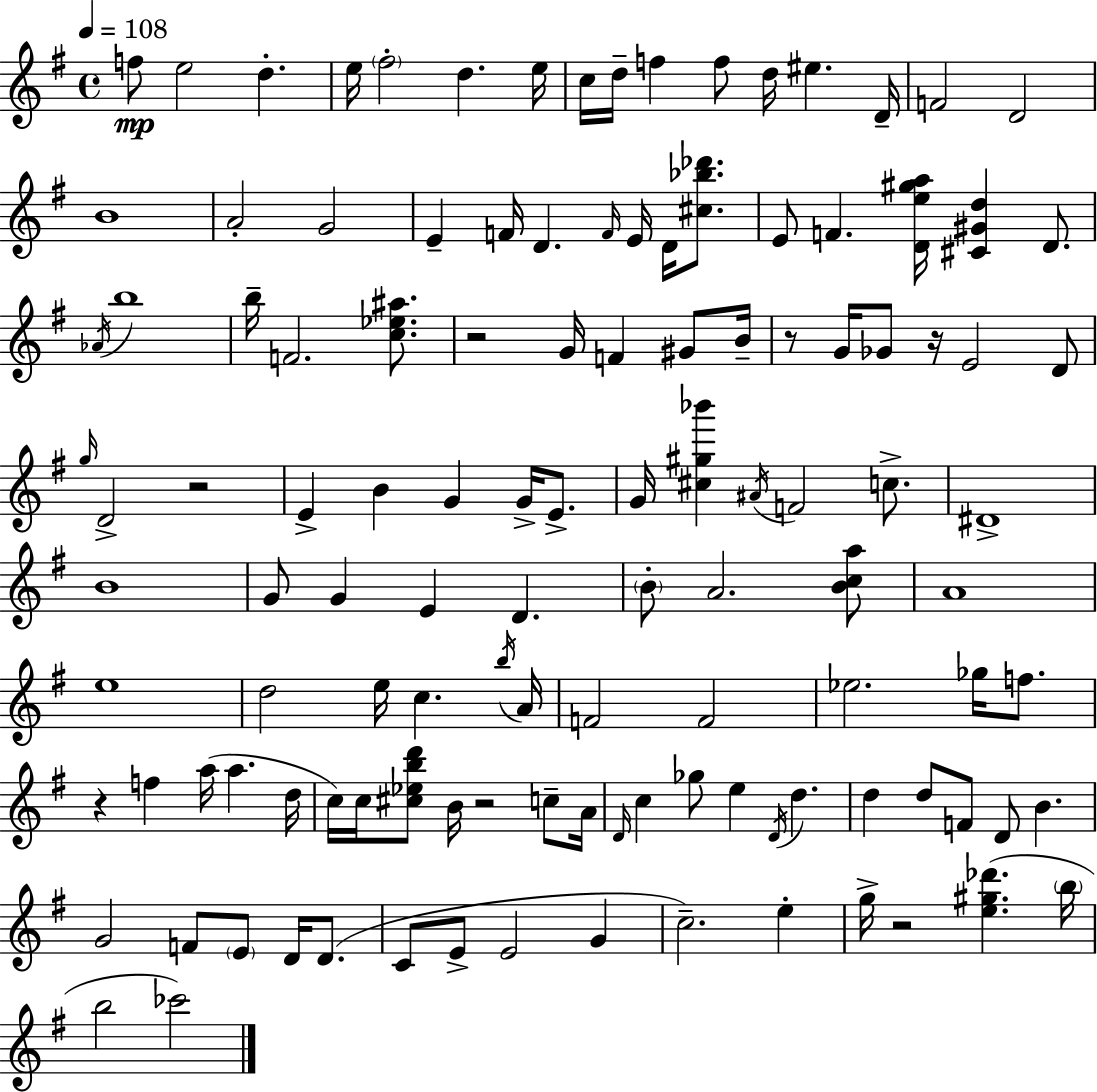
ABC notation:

X:1
T:
M:C
L:1/8
Q:1/4=108
K:Em
!mp!=f e4 .d3 | e/2 .f4 d3 e/2 | c/2 !tenuto!d/2 =f2 =f d/2 ^e3 !tenuto!D/2 | =F4 D4 |
B8 | .A4 G4 | !tenuto!E2 =F/2 D3 {=F/2} E/2 D/2 [^c_b_d']3/2 | E =F3 [De^ga]/2 [^C^Gd]2 D3/2 |
{/_A/2} b8 | !tenuto!b/2 =F6 [c_e^a]3/2 | z4 G/2 =F2 ^G !tenuto!B/2 | z G/2 _G z/2 E4 D |
{g/2} !accent!D4 z4 | !accent!E2 B2 G2 !accent!G/2 !accent!E3/2 | G/2 [^c^g_b']2 {/^A/2} =F4 !accent!=c3/2 | !accent!^D8 |
B8 | G G2 E2 D3 | .B A6 [Bca] | A8 |
e8 | d4 e/2 c3 {/b/2} A/2 | =F4 =F4 | _e6 _g/2 =f3/2 |
z2 =f2 (a/2 a3 d/2 | c/2) c/2 [^c_ebd'] B/2 z4 !tenuto!=c A/2 | {D/2} c2 _g e2 {/D/2} d3 | d2 d =F D B3 |
G4 =F E D/2 (D3/2 | C !accent!E E4 G2 | !tenuto!c6) .e2 | !accent!g/2 z4 ([e^g_d']3 b/2 |
b4 _c'4) |]